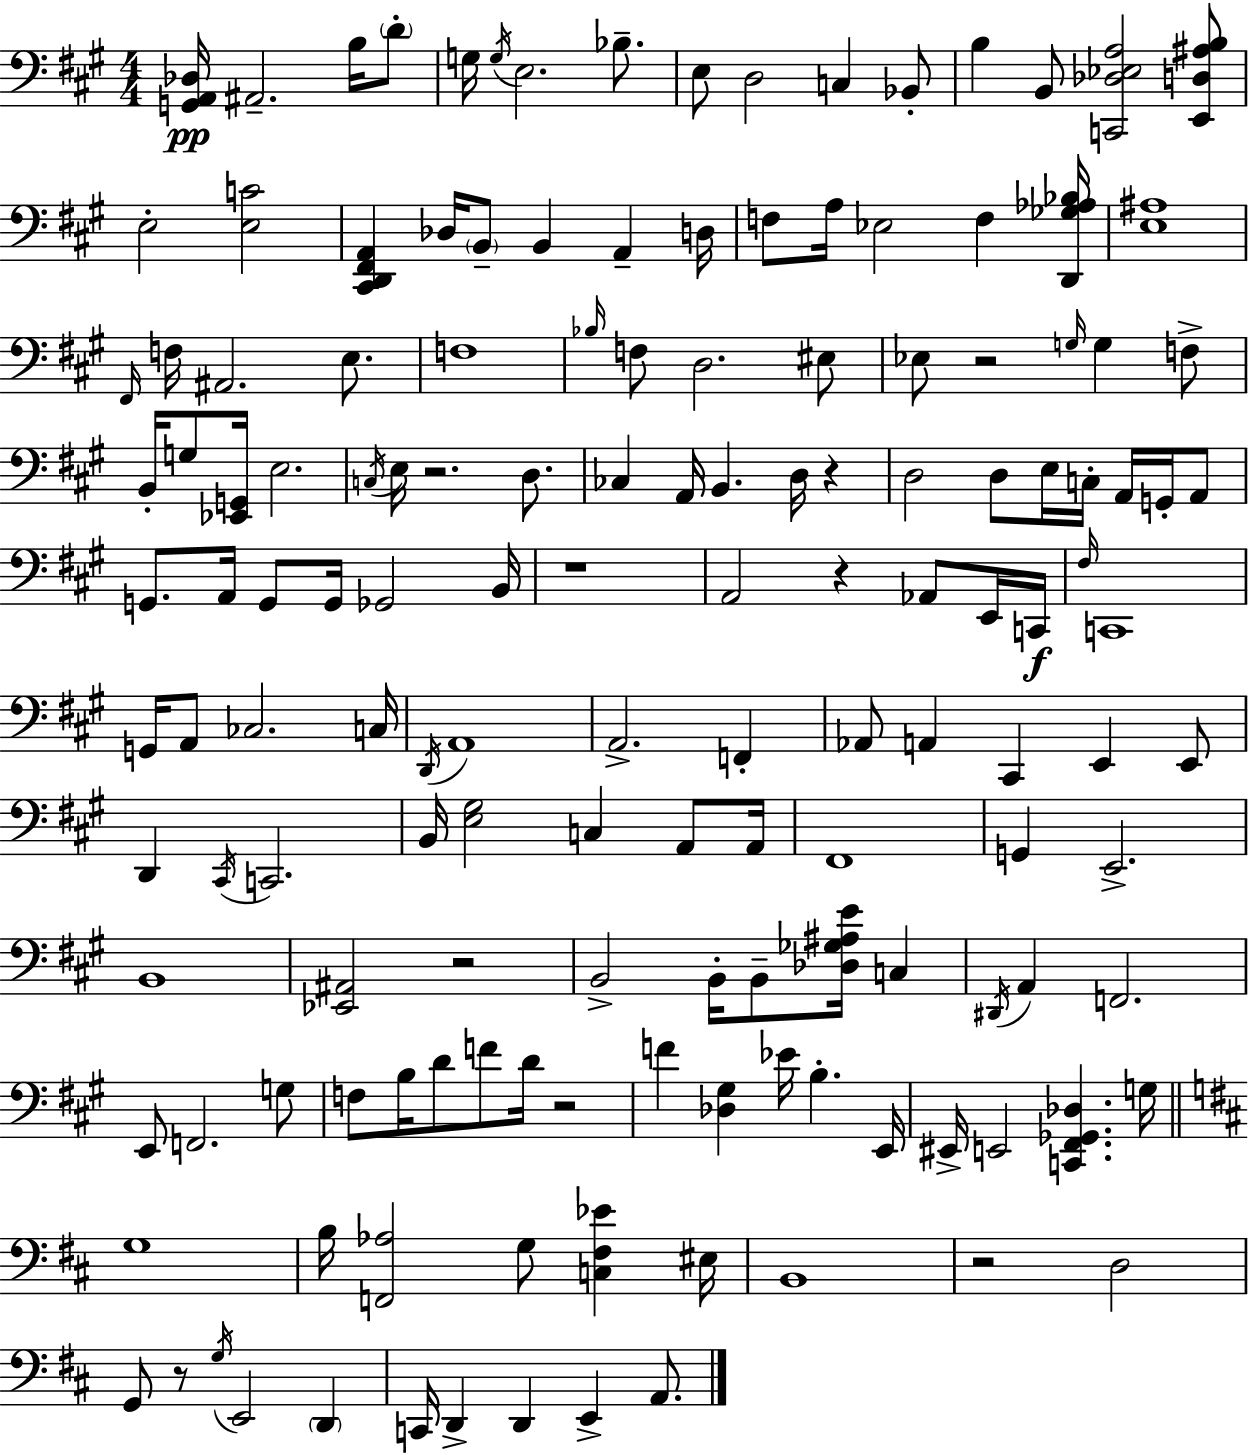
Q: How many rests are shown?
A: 9